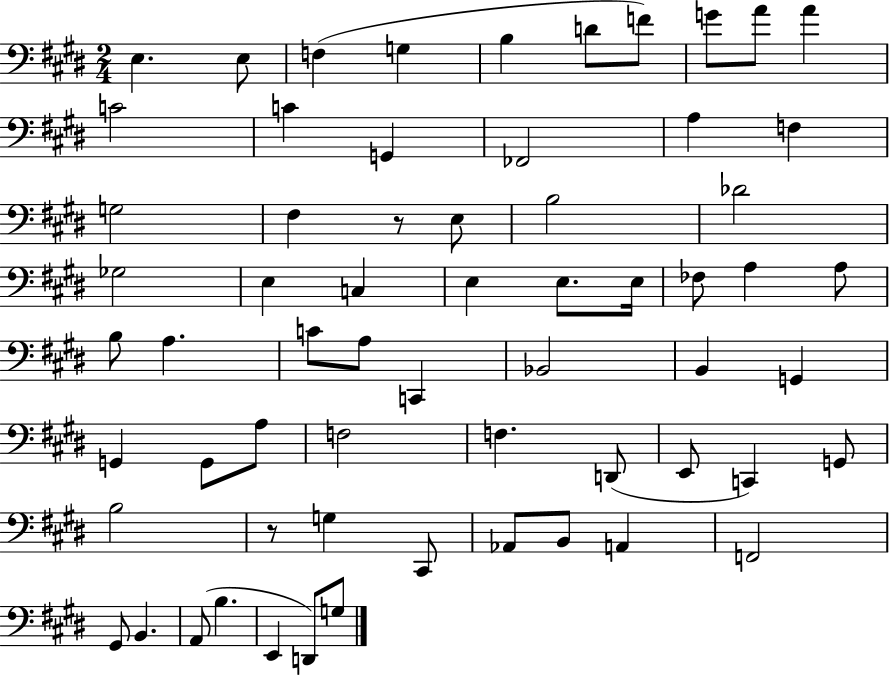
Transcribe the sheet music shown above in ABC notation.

X:1
T:
M:2/4
L:1/8
K:E clef=bass
E,3 E, | (=F,2 =G,2 | B,2 =D =F) | =G A A2 |
=C4 | =C2 =G,,2 | _F,,4 | A,2 =F,2 |
=G,4 | F,2 z E, | B,4 | _D4 |
_G,4 | E,2 =C,2 | E,2 E,3/2 E,/2 | _F, A,2 A, |
B, A,3 | =C A, =C,,2 | _B,,4 | B,,2 =G,,2 |
=G,,2 =G,, A, | =F,4 | =F,3 (=D,, | E,, =C,,2) =G,, |
B,4 | z =G,2 C,, | _A,, B,, =A,,2 | =F,,4 |
G,, B,,3 | (A,, B,3 | E,,2 =D,,) =G, |]